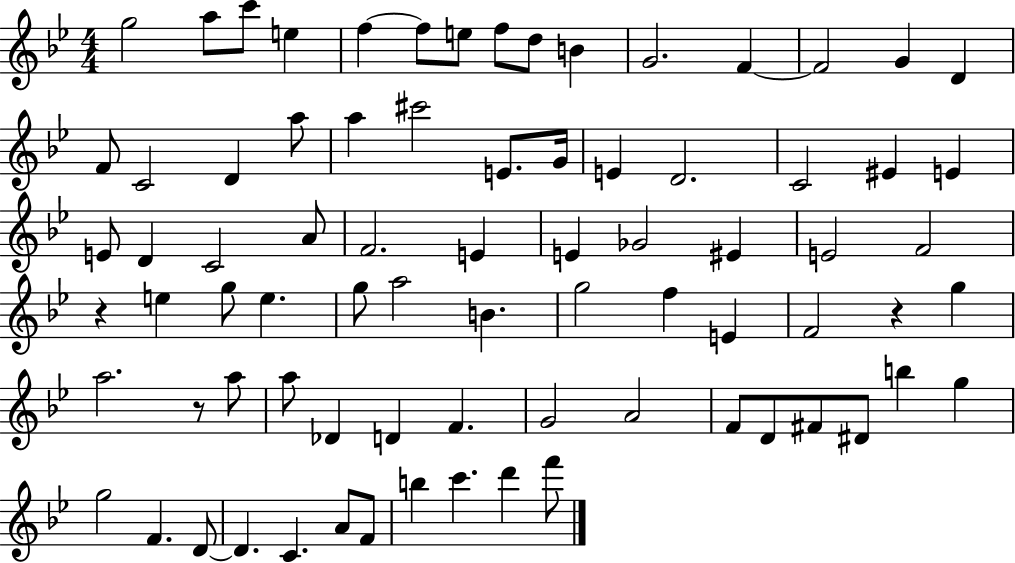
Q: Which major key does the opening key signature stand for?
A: Bb major